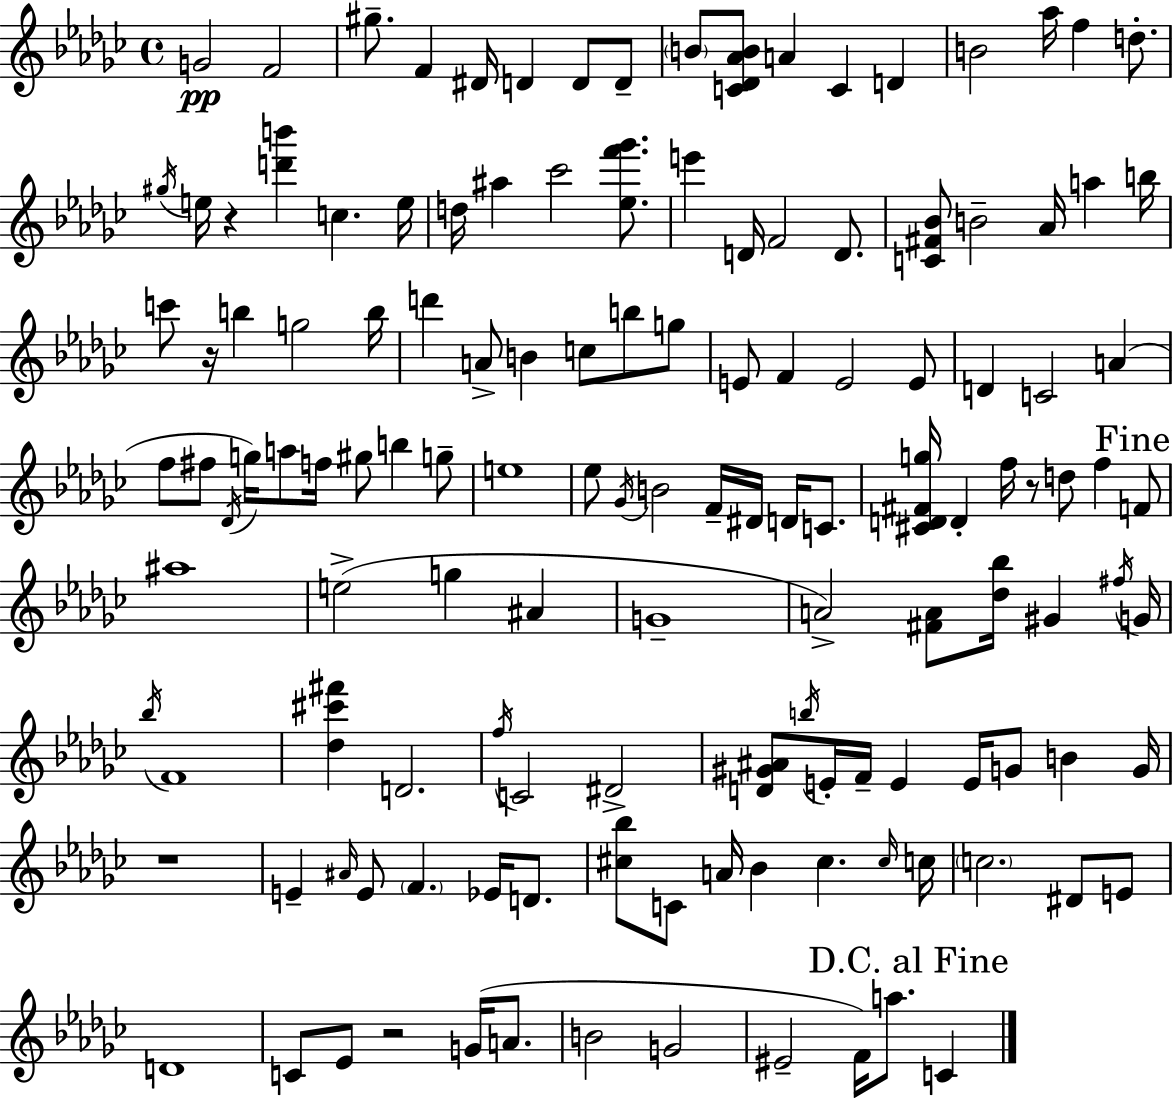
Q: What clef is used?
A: treble